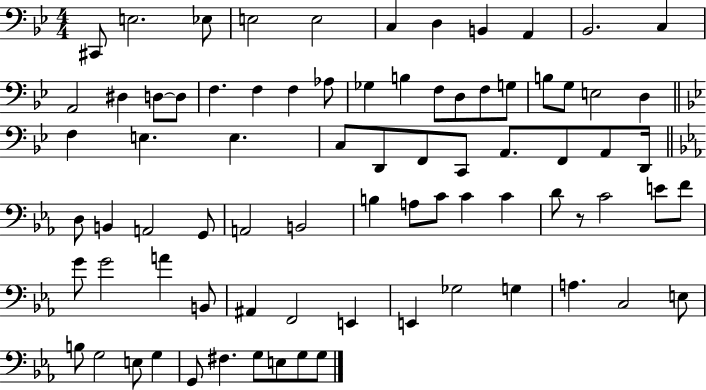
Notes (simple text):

C#2/e E3/h. Eb3/e E3/h E3/h C3/q D3/q B2/q A2/q Bb2/h. C3/q A2/h D#3/q D3/e D3/e F3/q. F3/q F3/q Ab3/e Gb3/q B3/q F3/e D3/e F3/e G3/e B3/e G3/e E3/h D3/q F3/q E3/q. E3/q. C3/e D2/e F2/e C2/e A2/e. F2/e A2/e D2/s D3/e B2/q A2/h G2/e A2/h B2/h B3/q A3/e C4/e C4/q C4/q D4/e R/e C4/h E4/e F4/e G4/e G4/h A4/q B2/e A#2/q F2/h E2/q E2/q Gb3/h G3/q A3/q. C3/h E3/e B3/e G3/h E3/e G3/q G2/e F#3/q. G3/e E3/e G3/e G3/e